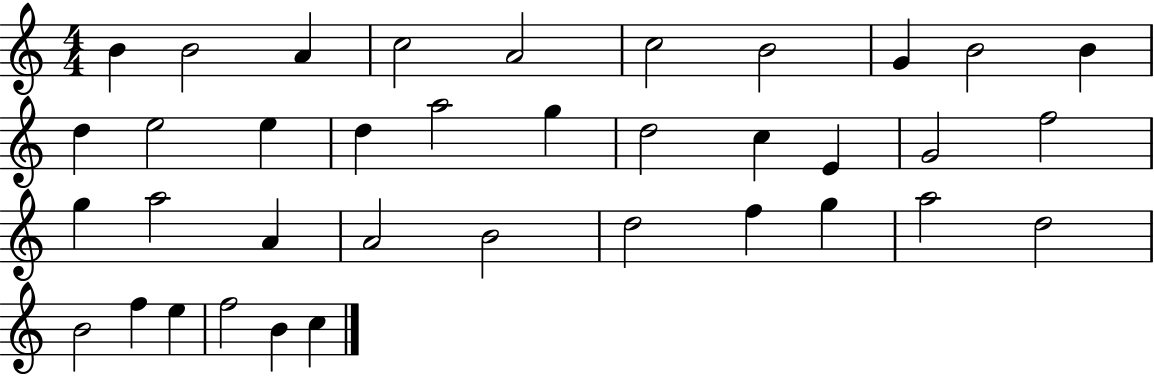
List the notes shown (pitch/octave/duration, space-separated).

B4/q B4/h A4/q C5/h A4/h C5/h B4/h G4/q B4/h B4/q D5/q E5/h E5/q D5/q A5/h G5/q D5/h C5/q E4/q G4/h F5/h G5/q A5/h A4/q A4/h B4/h D5/h F5/q G5/q A5/h D5/h B4/h F5/q E5/q F5/h B4/q C5/q